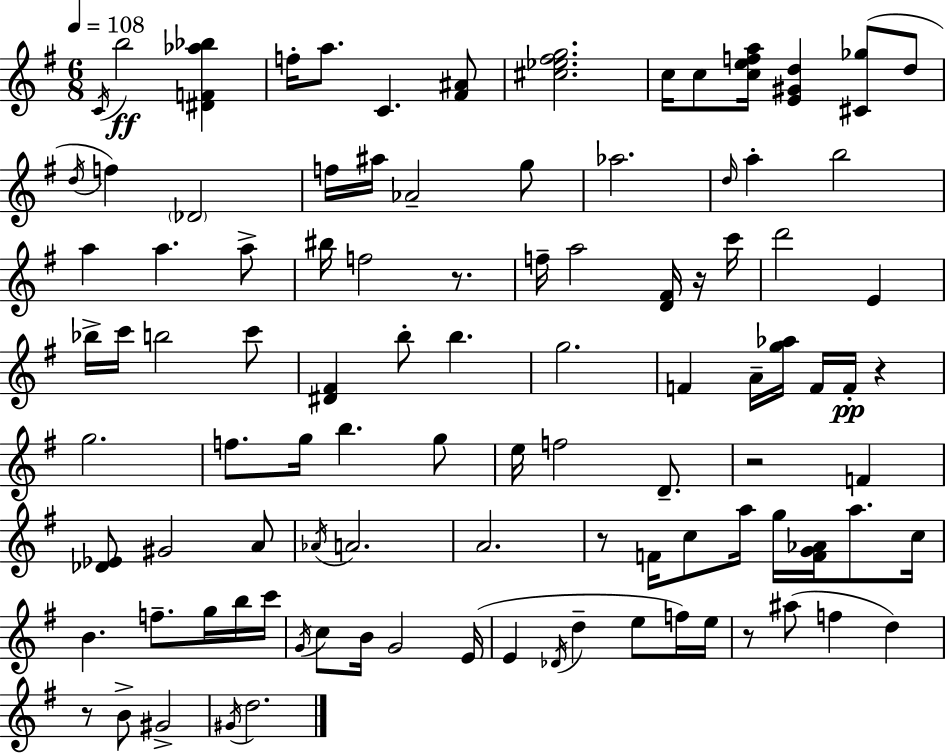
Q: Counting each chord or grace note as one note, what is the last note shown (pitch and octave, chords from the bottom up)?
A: D5